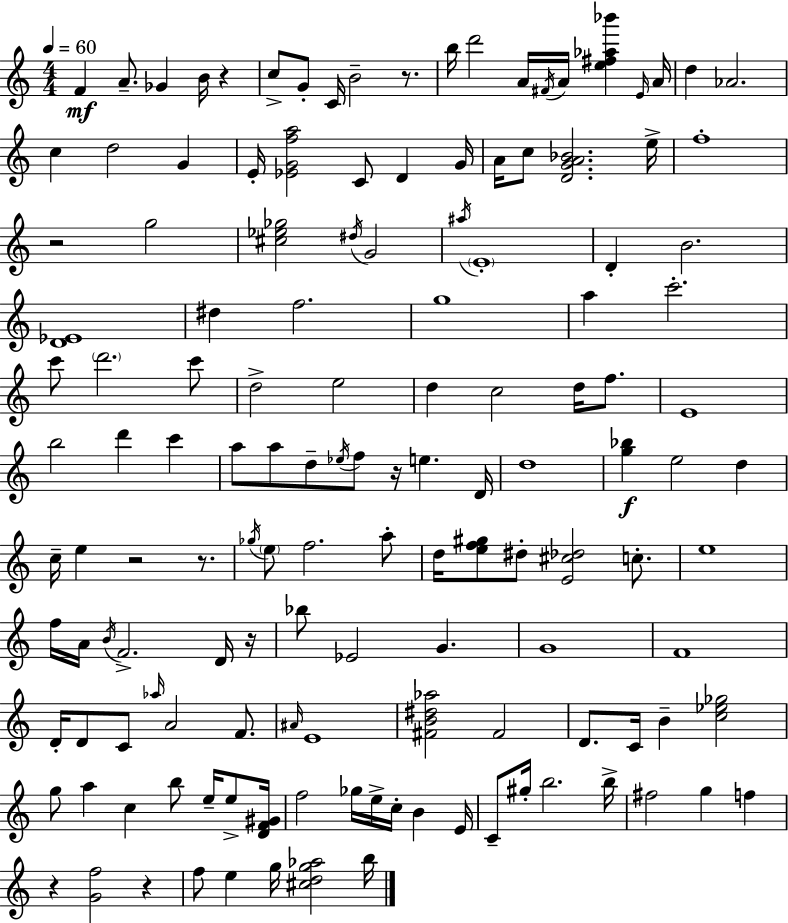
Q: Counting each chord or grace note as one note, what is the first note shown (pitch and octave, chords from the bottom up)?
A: F4